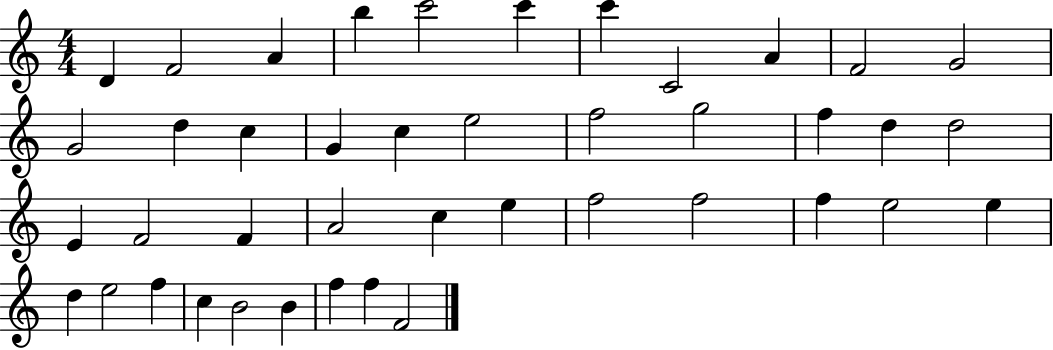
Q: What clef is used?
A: treble